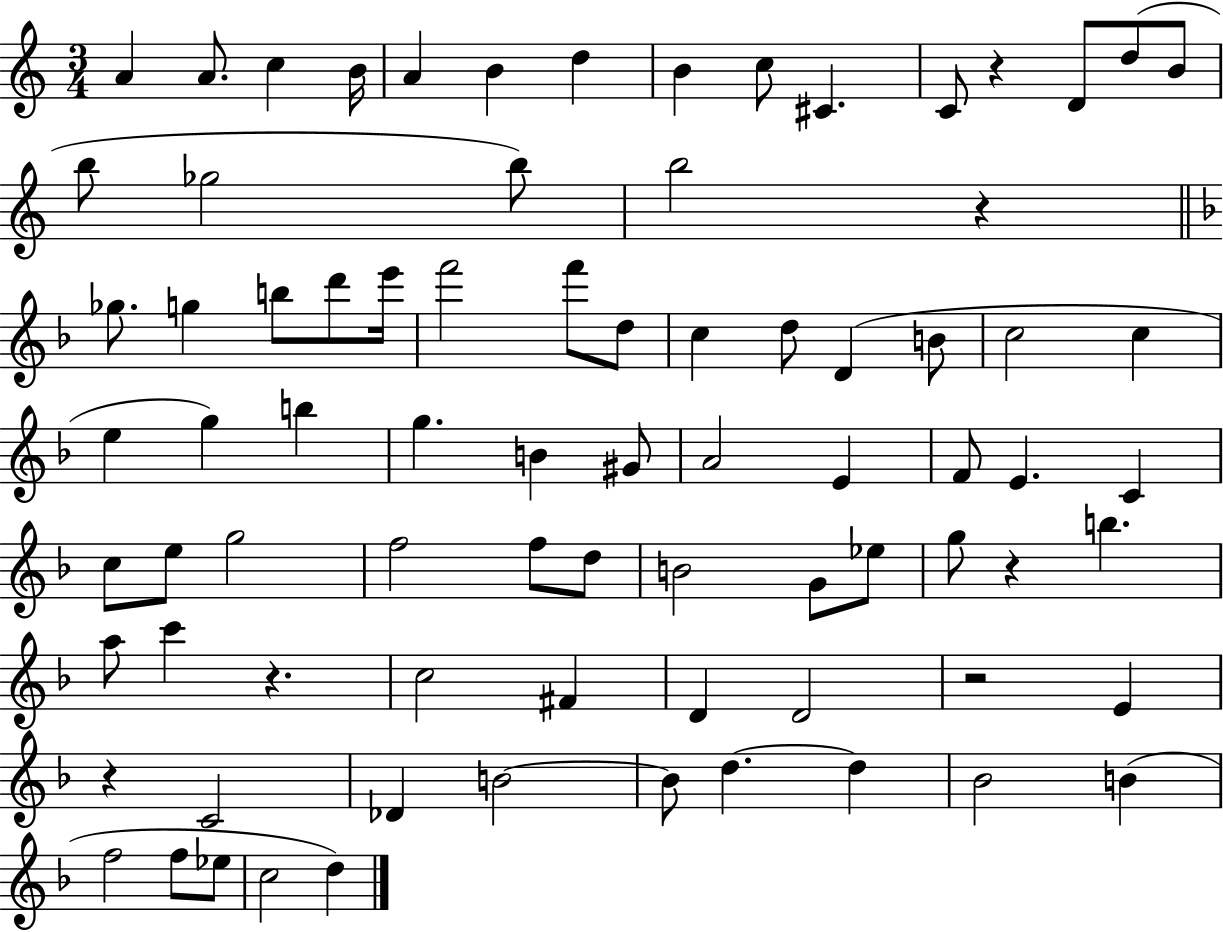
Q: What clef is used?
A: treble